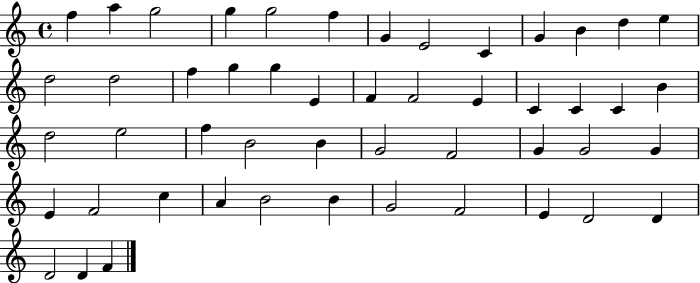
{
  \clef treble
  \time 4/4
  \defaultTimeSignature
  \key c \major
  f''4 a''4 g''2 | g''4 g''2 f''4 | g'4 e'2 c'4 | g'4 b'4 d''4 e''4 | \break d''2 d''2 | f''4 g''4 g''4 e'4 | f'4 f'2 e'4 | c'4 c'4 c'4 b'4 | \break d''2 e''2 | f''4 b'2 b'4 | g'2 f'2 | g'4 g'2 g'4 | \break e'4 f'2 c''4 | a'4 b'2 b'4 | g'2 f'2 | e'4 d'2 d'4 | \break d'2 d'4 f'4 | \bar "|."
}